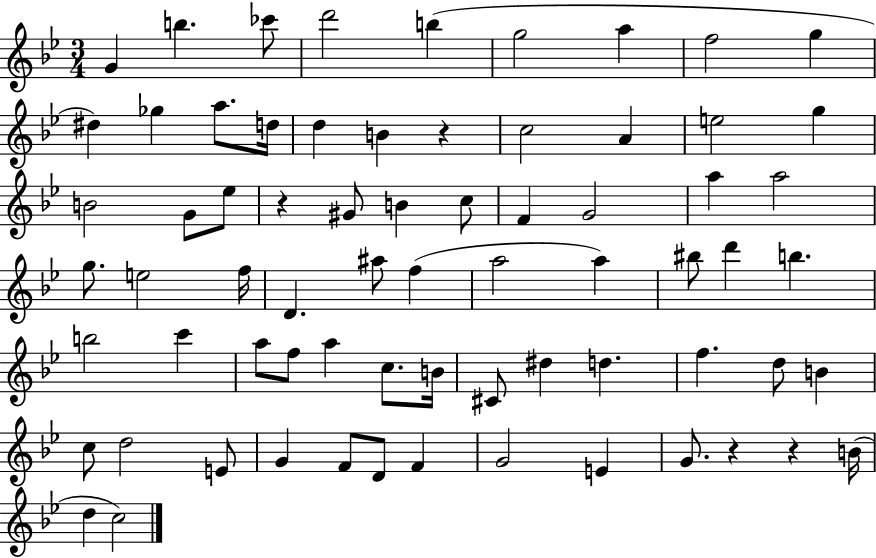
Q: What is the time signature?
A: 3/4